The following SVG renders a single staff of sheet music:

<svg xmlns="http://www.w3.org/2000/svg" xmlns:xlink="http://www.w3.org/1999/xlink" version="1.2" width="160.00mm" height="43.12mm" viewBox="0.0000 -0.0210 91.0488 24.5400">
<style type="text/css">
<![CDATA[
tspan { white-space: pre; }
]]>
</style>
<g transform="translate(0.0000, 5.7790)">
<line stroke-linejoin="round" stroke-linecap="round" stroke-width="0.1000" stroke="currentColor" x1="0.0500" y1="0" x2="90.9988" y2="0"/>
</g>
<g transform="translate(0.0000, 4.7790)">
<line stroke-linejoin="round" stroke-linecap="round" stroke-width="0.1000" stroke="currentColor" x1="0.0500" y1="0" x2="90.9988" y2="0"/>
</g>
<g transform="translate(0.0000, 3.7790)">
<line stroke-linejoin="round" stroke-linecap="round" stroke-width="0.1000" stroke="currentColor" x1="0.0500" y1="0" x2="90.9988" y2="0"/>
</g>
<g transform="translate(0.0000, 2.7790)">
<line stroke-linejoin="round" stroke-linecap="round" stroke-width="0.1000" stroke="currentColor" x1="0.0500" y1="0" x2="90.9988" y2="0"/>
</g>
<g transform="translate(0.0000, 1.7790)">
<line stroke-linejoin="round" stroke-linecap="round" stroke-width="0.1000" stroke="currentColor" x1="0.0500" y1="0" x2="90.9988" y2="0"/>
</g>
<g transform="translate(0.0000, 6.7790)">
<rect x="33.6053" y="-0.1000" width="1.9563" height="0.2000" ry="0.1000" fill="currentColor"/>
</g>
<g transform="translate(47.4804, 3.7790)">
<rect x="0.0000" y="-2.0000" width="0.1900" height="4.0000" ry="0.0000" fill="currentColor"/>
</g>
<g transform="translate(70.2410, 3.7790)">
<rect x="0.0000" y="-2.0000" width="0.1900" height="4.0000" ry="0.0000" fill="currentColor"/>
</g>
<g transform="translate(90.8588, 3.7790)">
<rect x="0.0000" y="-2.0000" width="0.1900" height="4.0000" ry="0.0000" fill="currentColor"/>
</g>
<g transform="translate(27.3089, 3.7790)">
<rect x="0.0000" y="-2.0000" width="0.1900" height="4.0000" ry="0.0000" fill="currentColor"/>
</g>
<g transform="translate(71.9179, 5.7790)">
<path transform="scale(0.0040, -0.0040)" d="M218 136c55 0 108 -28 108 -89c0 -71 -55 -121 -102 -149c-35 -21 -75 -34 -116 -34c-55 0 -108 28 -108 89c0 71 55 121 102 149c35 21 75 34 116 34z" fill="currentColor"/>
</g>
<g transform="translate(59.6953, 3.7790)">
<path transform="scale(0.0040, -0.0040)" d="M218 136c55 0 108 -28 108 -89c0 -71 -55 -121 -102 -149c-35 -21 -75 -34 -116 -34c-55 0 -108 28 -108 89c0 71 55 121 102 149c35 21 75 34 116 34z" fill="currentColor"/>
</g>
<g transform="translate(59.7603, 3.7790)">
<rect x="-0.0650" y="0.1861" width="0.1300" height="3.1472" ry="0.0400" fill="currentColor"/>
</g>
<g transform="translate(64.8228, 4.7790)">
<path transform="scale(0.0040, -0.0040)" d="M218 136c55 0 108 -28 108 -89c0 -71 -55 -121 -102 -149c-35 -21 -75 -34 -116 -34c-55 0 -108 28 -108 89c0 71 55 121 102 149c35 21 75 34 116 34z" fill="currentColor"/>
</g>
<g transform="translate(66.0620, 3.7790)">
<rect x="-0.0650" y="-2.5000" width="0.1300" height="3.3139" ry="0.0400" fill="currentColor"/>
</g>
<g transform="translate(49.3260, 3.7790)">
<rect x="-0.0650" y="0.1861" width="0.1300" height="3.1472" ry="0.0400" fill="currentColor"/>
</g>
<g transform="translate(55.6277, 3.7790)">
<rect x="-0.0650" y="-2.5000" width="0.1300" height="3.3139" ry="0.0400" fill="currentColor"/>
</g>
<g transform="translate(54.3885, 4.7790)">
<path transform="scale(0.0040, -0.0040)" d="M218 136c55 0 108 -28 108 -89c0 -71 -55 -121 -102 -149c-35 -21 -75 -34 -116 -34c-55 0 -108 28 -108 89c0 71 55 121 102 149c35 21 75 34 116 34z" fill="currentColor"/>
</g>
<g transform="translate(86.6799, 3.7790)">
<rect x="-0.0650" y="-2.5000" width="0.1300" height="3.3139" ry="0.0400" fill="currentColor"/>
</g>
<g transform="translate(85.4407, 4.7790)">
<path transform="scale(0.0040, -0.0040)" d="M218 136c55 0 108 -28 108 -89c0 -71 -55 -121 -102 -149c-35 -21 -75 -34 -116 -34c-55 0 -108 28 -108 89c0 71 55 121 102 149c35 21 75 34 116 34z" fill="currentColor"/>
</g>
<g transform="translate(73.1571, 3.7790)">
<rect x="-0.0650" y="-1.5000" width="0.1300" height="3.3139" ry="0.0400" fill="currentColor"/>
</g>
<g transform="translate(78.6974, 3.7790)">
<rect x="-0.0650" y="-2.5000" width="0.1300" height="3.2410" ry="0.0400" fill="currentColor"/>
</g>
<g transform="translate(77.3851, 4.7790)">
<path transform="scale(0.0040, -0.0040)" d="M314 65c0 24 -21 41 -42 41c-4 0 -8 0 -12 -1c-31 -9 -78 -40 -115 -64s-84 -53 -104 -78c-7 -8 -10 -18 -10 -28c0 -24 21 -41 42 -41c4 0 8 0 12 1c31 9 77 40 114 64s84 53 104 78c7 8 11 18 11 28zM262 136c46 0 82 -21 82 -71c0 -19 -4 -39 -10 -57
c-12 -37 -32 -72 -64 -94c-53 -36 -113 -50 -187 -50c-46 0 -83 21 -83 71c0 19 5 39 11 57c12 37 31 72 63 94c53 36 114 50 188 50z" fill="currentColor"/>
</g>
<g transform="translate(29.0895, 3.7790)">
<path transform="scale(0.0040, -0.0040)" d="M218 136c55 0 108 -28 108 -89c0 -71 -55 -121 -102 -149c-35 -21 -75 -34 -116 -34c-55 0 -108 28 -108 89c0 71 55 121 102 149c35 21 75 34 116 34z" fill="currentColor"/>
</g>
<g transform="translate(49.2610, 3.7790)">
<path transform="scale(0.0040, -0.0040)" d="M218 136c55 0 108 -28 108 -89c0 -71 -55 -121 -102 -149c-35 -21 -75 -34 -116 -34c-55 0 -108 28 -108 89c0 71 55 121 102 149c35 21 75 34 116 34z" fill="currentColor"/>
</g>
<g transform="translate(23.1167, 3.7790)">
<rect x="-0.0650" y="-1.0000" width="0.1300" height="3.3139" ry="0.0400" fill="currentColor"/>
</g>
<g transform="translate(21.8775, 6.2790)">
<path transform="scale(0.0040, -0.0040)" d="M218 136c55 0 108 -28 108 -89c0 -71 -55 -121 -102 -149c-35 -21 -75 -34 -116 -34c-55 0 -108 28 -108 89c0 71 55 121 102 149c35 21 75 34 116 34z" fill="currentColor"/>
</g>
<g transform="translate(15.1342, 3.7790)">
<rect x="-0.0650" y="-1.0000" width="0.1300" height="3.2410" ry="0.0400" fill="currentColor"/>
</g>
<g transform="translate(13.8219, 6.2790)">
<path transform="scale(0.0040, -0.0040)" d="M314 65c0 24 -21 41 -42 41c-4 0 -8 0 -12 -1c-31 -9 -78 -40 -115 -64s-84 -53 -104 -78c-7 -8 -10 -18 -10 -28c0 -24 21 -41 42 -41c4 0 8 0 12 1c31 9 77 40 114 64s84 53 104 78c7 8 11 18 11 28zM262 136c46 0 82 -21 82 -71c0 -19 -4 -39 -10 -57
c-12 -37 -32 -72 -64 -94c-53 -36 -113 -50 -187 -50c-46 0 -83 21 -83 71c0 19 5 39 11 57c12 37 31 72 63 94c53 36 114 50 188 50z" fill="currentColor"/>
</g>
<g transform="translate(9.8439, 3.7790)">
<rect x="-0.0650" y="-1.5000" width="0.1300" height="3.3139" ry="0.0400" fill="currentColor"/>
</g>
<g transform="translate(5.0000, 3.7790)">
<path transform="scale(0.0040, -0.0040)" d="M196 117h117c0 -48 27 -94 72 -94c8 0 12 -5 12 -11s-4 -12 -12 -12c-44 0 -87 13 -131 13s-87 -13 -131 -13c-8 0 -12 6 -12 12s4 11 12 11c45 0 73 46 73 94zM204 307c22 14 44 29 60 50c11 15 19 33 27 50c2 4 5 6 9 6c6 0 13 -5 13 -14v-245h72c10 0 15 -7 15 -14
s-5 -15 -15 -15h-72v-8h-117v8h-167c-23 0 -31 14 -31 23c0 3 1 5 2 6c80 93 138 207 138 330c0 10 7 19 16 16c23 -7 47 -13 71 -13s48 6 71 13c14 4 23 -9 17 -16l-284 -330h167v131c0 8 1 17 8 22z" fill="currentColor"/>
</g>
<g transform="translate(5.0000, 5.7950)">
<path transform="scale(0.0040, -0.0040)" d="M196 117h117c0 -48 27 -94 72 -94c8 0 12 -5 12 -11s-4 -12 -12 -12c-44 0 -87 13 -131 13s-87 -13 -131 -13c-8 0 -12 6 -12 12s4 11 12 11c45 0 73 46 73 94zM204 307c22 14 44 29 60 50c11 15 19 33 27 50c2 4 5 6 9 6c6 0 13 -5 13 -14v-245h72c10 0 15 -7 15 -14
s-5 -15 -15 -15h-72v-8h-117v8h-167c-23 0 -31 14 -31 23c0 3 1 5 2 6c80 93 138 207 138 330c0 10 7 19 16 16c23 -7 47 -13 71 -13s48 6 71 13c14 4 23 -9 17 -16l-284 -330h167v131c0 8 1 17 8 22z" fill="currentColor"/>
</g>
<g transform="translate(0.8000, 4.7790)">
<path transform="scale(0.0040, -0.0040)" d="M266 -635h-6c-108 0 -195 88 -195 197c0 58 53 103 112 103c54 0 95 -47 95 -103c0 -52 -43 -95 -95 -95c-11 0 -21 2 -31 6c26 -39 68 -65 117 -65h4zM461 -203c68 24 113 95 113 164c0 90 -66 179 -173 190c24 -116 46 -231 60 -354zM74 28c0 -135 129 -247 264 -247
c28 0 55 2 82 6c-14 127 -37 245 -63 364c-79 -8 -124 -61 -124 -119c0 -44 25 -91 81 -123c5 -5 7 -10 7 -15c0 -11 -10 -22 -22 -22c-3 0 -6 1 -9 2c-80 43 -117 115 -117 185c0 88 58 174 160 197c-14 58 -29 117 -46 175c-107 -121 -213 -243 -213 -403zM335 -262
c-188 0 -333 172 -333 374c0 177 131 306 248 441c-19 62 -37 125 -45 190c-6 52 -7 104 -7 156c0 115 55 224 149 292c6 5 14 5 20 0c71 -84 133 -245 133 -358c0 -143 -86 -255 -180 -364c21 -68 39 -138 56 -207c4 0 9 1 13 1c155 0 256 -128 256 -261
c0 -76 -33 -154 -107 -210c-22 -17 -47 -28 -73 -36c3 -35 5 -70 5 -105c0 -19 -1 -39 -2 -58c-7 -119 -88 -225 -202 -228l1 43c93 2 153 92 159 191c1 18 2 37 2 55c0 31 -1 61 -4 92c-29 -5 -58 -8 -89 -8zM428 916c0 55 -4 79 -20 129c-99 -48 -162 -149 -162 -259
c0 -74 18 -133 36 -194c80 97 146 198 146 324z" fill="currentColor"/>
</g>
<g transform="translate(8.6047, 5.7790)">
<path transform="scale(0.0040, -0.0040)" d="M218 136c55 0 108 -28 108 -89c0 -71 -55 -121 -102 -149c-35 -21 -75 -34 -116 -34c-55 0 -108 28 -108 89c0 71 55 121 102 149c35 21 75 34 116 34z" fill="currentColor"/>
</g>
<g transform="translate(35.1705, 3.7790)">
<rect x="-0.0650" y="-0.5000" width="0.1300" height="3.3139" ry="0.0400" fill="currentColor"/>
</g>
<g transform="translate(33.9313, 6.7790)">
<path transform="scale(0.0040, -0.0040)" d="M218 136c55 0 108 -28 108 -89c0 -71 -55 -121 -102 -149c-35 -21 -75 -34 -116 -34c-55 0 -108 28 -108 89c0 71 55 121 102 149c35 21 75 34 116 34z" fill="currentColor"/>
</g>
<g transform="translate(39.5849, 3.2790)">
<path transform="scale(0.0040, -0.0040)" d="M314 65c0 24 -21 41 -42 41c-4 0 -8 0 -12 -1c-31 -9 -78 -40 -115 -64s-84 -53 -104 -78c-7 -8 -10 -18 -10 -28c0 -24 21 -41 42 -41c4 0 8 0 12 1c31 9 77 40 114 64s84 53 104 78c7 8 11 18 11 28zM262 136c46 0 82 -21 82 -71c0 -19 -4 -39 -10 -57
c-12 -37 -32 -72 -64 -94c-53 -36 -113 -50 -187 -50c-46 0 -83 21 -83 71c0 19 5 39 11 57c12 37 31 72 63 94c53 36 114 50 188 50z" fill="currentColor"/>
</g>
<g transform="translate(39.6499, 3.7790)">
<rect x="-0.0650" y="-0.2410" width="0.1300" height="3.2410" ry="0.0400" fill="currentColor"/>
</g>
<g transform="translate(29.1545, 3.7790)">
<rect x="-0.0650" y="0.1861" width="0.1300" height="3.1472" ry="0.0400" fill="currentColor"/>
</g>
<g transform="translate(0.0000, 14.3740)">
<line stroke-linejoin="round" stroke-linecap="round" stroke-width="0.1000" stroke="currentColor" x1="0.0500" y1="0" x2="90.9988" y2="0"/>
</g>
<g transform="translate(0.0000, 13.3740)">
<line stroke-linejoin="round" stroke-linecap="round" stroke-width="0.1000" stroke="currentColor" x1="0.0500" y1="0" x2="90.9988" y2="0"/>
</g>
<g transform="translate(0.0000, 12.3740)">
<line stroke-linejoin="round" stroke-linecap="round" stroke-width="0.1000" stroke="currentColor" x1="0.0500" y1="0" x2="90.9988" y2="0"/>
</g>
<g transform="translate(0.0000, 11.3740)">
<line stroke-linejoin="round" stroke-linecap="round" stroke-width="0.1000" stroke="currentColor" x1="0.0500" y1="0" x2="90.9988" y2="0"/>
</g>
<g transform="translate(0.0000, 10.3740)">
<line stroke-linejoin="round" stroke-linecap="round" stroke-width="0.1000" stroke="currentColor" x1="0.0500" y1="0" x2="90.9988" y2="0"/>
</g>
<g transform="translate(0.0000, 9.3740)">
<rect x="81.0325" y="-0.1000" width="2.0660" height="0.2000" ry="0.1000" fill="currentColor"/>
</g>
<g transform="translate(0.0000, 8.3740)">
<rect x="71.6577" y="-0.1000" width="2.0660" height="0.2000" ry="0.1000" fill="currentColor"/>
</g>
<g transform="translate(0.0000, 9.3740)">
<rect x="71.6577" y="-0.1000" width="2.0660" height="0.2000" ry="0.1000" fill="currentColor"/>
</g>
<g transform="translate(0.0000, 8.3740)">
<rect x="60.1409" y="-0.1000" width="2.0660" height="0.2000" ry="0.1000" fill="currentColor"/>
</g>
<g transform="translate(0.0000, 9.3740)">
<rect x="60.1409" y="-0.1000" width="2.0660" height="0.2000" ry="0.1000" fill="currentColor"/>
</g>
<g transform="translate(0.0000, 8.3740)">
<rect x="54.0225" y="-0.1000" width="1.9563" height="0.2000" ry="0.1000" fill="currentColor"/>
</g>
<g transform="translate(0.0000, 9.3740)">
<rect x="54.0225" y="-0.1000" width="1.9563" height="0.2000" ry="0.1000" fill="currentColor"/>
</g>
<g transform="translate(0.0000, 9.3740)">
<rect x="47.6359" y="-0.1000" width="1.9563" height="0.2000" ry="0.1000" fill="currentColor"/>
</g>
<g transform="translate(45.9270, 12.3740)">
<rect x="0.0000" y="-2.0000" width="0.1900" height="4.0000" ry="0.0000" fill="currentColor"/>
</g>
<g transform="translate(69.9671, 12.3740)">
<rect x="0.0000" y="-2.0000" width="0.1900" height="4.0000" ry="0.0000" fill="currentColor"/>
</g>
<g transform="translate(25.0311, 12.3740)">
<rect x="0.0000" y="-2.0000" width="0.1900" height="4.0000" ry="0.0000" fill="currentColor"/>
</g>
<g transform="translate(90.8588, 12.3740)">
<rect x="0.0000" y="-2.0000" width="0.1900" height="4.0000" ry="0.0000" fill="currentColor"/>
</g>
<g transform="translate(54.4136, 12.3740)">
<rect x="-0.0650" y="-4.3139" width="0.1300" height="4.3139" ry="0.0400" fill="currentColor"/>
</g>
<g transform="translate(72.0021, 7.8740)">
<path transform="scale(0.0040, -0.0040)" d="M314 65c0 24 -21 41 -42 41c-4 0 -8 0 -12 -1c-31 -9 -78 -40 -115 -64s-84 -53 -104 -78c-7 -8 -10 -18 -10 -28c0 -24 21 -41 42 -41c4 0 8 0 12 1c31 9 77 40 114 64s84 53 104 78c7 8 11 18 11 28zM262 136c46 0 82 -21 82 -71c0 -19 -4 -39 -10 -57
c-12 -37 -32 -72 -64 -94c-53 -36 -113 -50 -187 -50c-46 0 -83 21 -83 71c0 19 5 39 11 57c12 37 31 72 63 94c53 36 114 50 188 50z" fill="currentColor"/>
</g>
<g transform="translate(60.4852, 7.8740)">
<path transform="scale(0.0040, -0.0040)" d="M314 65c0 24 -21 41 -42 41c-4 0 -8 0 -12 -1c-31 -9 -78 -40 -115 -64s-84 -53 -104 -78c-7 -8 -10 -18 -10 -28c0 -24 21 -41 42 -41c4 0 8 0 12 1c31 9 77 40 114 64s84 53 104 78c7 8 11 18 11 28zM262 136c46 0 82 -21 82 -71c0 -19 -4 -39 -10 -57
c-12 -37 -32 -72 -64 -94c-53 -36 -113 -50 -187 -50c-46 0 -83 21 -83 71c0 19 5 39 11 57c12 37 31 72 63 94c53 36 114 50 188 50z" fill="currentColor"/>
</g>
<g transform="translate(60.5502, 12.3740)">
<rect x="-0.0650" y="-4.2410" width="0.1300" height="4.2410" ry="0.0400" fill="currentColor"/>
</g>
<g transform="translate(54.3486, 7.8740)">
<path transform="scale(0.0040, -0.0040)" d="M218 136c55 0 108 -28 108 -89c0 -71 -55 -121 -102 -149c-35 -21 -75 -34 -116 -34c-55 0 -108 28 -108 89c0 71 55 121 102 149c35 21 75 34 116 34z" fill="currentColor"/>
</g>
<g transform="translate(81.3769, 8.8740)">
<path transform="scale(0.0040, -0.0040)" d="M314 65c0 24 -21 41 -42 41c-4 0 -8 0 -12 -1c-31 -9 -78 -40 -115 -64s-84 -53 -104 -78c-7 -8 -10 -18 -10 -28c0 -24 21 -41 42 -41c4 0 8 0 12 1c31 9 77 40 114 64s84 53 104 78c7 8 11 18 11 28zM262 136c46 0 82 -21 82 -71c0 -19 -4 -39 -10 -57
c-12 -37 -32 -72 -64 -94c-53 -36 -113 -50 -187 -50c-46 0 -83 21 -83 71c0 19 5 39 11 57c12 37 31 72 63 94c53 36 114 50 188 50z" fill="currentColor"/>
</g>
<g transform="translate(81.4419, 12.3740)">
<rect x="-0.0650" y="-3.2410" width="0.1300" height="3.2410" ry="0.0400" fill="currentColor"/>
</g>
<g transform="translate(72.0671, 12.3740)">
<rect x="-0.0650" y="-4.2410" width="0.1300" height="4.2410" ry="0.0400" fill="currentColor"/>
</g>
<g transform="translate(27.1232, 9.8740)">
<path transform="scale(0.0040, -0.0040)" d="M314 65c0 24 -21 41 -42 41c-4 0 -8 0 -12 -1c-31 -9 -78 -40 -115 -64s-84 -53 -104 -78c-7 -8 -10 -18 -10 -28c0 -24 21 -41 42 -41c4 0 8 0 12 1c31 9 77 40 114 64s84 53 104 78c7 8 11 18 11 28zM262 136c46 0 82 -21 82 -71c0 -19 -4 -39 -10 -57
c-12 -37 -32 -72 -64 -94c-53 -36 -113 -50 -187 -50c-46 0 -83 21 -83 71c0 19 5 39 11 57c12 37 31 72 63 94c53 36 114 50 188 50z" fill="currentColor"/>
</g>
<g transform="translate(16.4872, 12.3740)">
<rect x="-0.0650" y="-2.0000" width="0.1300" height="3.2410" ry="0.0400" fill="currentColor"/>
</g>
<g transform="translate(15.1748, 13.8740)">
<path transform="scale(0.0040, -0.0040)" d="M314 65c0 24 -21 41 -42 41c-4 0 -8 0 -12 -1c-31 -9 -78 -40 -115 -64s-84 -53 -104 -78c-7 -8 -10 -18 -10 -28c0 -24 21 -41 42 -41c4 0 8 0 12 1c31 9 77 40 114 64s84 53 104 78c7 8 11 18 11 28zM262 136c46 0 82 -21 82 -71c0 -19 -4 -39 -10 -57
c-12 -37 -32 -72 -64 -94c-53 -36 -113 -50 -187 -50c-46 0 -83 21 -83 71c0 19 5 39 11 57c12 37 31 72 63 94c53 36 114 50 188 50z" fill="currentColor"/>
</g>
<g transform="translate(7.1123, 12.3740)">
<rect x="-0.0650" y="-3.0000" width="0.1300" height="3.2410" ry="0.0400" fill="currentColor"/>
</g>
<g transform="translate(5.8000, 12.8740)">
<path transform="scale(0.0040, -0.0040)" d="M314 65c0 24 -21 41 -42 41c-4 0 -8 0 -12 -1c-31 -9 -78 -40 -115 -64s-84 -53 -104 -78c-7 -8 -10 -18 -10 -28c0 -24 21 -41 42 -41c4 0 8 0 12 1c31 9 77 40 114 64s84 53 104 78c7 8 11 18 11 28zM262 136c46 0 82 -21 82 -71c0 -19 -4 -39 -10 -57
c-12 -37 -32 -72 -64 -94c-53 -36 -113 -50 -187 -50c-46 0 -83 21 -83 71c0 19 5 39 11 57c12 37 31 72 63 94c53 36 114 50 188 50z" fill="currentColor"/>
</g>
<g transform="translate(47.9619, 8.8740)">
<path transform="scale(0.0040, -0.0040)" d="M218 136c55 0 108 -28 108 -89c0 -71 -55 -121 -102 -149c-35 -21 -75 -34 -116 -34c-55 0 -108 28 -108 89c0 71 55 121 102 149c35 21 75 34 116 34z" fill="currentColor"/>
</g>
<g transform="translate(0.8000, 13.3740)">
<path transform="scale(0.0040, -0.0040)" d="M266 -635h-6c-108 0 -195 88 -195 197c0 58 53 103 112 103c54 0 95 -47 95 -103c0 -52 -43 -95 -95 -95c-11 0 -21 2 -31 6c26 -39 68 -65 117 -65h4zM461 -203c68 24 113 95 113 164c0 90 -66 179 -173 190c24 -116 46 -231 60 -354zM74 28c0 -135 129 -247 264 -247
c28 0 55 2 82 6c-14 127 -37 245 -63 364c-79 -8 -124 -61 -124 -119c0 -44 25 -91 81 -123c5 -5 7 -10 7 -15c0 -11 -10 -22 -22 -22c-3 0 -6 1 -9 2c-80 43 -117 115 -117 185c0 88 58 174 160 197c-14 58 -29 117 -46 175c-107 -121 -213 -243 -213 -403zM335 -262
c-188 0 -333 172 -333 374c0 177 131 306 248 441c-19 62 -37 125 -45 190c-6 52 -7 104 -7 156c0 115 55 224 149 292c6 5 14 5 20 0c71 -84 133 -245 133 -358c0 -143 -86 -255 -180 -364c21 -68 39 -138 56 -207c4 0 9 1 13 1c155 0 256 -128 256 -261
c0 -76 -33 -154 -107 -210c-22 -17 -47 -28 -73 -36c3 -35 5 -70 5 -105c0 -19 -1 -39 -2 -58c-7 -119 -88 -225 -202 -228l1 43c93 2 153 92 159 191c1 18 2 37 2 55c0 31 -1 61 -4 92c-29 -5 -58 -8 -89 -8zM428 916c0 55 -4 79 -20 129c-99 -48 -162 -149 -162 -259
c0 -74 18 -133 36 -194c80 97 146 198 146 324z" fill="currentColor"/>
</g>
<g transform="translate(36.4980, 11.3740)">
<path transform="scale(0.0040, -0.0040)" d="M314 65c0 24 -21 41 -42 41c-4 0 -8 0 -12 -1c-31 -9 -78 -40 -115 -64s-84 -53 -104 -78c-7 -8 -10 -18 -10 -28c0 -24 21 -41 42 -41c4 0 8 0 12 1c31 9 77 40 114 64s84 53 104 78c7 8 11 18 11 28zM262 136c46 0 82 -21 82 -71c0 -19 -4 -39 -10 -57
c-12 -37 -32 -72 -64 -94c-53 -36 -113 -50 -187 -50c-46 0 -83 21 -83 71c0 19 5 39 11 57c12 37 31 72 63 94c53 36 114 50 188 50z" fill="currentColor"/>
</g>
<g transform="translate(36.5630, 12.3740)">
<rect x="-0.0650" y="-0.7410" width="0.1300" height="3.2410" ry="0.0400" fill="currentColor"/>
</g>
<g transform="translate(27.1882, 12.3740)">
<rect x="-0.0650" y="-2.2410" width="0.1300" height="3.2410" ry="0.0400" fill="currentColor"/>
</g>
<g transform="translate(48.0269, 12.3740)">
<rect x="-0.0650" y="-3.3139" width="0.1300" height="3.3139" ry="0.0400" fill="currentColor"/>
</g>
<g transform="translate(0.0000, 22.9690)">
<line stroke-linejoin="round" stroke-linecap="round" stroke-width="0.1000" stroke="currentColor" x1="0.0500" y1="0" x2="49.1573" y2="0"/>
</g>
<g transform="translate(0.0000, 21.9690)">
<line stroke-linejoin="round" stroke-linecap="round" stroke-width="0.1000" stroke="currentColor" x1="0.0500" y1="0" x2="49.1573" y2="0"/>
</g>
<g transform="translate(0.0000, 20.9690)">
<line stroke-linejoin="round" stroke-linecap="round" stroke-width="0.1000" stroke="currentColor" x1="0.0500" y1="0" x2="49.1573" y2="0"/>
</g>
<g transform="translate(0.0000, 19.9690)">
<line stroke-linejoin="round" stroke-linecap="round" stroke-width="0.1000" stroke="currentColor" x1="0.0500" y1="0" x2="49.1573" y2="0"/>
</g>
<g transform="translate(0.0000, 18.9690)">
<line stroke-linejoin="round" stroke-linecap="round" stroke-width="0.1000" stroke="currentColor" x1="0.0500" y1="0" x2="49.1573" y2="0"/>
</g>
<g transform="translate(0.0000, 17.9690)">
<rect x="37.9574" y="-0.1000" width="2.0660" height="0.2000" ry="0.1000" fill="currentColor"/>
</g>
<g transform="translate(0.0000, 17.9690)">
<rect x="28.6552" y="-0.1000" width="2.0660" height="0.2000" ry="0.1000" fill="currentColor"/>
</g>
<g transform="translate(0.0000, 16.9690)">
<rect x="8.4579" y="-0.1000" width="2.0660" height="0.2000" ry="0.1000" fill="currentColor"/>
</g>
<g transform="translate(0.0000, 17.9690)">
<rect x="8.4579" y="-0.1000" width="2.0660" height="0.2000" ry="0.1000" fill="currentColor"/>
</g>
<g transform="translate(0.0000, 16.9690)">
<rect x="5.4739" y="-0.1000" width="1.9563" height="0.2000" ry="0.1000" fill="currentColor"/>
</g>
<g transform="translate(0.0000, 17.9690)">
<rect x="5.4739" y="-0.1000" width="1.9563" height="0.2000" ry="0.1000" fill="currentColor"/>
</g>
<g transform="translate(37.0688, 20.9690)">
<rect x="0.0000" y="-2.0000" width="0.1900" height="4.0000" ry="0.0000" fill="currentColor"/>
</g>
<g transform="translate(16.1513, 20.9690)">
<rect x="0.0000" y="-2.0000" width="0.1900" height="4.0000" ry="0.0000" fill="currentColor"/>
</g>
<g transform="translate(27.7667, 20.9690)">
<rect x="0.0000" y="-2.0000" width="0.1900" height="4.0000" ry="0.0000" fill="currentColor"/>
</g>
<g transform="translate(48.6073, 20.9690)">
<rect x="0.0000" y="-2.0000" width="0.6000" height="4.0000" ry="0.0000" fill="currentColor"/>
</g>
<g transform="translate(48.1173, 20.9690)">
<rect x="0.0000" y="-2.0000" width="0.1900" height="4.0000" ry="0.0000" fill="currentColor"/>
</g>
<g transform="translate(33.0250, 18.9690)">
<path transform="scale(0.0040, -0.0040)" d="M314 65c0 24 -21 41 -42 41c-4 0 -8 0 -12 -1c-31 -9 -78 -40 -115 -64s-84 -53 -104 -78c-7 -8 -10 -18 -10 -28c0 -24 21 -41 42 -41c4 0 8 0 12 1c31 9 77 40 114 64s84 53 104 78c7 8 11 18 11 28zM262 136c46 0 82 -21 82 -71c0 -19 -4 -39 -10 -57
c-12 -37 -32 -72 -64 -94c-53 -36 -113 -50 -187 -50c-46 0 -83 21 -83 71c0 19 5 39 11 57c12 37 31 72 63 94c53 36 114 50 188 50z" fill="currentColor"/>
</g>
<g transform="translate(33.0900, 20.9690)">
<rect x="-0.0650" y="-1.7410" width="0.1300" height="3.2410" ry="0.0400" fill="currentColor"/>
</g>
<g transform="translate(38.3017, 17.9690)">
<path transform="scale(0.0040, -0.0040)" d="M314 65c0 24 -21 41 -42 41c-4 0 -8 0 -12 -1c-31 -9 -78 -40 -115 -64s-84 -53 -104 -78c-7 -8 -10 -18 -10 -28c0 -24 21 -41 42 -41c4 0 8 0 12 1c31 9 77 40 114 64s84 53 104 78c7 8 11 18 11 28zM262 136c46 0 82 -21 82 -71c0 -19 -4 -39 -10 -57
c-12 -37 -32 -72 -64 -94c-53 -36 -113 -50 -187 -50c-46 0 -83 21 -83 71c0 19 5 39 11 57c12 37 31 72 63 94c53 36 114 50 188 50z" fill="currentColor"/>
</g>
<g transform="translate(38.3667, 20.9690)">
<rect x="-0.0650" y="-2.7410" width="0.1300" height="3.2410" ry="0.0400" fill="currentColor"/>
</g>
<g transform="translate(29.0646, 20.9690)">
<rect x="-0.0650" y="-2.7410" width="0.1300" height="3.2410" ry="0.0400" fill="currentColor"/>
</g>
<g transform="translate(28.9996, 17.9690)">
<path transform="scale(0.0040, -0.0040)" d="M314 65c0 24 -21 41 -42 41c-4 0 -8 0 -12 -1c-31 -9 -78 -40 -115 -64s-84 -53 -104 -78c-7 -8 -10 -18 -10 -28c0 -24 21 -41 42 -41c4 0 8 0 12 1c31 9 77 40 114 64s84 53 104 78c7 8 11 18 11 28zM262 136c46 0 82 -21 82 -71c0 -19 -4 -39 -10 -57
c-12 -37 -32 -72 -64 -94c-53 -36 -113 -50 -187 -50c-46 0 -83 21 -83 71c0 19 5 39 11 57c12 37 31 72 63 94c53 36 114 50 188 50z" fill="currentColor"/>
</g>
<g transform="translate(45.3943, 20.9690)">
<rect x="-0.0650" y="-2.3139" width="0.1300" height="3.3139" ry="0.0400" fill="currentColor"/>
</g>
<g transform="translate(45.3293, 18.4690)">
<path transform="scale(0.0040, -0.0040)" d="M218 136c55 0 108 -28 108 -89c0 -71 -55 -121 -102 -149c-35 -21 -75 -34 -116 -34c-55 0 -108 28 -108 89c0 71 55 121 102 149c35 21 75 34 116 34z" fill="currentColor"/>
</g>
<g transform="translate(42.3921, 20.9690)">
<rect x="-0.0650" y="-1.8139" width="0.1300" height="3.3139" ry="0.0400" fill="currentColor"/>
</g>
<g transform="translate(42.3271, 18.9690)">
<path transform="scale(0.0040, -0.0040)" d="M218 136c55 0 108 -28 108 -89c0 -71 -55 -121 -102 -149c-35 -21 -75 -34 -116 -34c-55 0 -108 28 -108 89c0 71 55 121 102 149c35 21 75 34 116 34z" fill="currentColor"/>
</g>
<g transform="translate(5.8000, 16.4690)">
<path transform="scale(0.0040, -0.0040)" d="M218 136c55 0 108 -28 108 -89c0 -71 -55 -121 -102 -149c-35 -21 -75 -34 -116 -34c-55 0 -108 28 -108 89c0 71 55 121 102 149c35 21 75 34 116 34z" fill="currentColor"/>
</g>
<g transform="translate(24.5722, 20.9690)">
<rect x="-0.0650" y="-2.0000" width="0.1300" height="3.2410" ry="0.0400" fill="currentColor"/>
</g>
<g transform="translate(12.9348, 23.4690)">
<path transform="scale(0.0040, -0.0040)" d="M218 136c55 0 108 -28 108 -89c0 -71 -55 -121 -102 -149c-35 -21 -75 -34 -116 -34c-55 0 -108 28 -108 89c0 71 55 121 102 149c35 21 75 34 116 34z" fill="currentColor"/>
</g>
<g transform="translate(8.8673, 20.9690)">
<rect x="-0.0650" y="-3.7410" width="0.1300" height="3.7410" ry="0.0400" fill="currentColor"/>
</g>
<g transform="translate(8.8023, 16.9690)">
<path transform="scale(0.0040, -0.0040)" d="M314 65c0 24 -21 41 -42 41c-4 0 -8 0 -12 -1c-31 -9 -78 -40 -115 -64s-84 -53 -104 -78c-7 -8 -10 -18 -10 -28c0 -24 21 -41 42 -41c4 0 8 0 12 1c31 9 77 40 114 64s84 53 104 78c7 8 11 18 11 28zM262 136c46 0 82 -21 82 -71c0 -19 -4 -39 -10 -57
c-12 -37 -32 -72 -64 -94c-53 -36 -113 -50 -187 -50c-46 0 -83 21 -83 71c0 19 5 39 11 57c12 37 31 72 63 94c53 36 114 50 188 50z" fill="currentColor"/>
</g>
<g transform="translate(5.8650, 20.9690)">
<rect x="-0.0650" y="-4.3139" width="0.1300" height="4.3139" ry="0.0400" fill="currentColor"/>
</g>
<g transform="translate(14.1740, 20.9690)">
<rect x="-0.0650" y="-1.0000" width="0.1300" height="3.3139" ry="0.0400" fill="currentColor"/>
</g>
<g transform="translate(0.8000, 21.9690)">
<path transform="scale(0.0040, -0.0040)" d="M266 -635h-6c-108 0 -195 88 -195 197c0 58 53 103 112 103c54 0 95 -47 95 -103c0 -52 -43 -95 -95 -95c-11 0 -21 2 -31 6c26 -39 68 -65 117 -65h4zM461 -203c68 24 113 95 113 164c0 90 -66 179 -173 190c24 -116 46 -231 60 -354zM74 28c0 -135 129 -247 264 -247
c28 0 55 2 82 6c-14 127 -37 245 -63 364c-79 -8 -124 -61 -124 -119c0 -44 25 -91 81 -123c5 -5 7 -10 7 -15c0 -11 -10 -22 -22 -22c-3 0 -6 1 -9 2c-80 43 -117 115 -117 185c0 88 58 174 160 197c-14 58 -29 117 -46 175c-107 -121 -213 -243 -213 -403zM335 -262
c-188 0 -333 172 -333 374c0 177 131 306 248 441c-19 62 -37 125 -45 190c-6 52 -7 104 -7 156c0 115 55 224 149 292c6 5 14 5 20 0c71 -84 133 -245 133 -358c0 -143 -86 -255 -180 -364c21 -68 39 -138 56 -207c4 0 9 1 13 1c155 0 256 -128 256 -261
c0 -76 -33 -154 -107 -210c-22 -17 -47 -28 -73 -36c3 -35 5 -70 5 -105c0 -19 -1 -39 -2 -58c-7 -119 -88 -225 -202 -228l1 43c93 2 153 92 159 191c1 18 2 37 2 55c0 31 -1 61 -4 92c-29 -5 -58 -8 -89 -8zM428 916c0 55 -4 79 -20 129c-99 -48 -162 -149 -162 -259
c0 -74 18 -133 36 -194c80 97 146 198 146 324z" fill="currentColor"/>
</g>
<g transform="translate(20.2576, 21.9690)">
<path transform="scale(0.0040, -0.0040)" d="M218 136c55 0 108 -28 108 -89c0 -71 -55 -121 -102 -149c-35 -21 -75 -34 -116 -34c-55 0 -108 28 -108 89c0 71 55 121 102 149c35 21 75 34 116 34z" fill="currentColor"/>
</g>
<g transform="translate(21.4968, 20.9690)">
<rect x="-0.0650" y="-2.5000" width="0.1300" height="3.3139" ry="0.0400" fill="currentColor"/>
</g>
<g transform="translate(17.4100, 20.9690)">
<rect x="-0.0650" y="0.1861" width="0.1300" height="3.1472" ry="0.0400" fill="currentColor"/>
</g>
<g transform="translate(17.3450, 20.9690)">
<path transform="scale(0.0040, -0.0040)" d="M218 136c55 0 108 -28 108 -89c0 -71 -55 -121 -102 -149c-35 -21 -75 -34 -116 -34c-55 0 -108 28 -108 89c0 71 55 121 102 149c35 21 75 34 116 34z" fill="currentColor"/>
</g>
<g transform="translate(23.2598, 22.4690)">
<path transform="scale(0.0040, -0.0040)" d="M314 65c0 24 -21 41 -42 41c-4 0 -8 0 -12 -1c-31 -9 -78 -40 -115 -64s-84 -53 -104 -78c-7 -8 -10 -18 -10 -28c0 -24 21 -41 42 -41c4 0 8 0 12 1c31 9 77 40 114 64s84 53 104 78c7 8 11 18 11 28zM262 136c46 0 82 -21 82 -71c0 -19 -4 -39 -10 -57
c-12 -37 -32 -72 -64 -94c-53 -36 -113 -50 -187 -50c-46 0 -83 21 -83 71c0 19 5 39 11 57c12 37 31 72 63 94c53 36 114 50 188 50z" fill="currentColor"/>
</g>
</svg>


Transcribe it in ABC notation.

X:1
T:
M:4/4
L:1/8
K:C
E2 D4 D2 | B2 C2 c4 | B2 G2 B2 G2 | E2 G4 G2 |
A4 F4 | g4 d4 | b2 d'2 d'4 | d'4 b4 |
d'2 c'4 D2 | B2 G2 F4 | a4 f4 | a4 f2 g2 |]